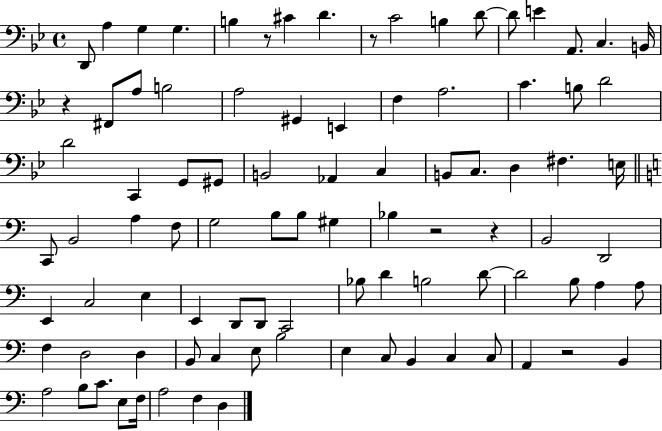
{
  \clef bass
  \time 4/4
  \defaultTimeSignature
  \key bes \major
  d,8 a4 g4 g4. | b4 r8 cis'4 d'4. | r8 c'2 b4 d'8~ | d'8 e'4 a,8. c4. b,16 | \break r4 fis,8 a8 b2 | a2 gis,4 e,4 | f4 a2. | c'4. b8 d'2 | \break d'2 c,4 g,8 gis,8 | b,2 aes,4 c4 | b,8 c8. d4 fis4. e16 | \bar "||" \break \key a \minor c,8 b,2 a4 f8 | g2 b8 b8 gis4 | bes4 r2 r4 | b,2 d,2 | \break e,4 c2 e4 | e,4 d,8 d,8 c,2 | bes8 d'4 b2 d'8~ | d'2 b8 a4 a8 | \break f4 d2 d4 | b,8 c4 e8 b2 | e4 c8 b,4 c4 c8 | a,4 r2 b,4 | \break a2 b8 c'8. e8 f16 | a2 f4 d4 | \bar "|."
}